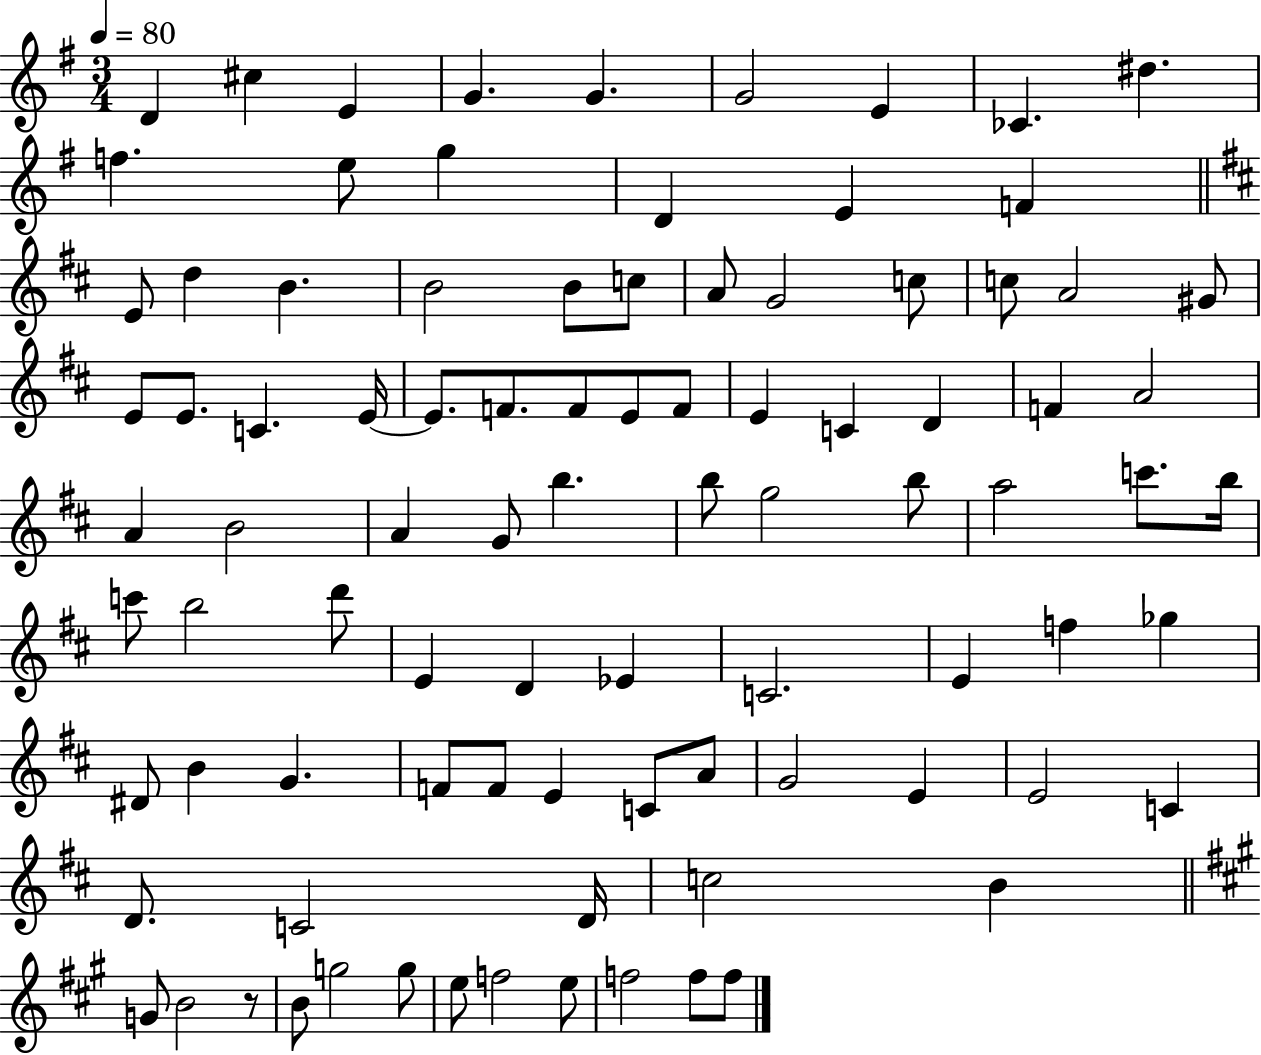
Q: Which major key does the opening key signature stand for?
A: G major